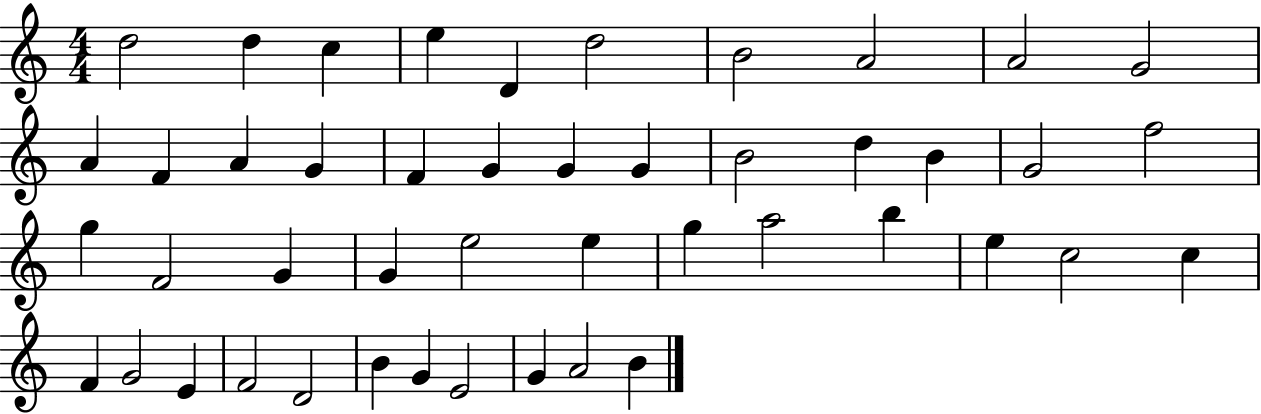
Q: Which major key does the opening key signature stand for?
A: C major